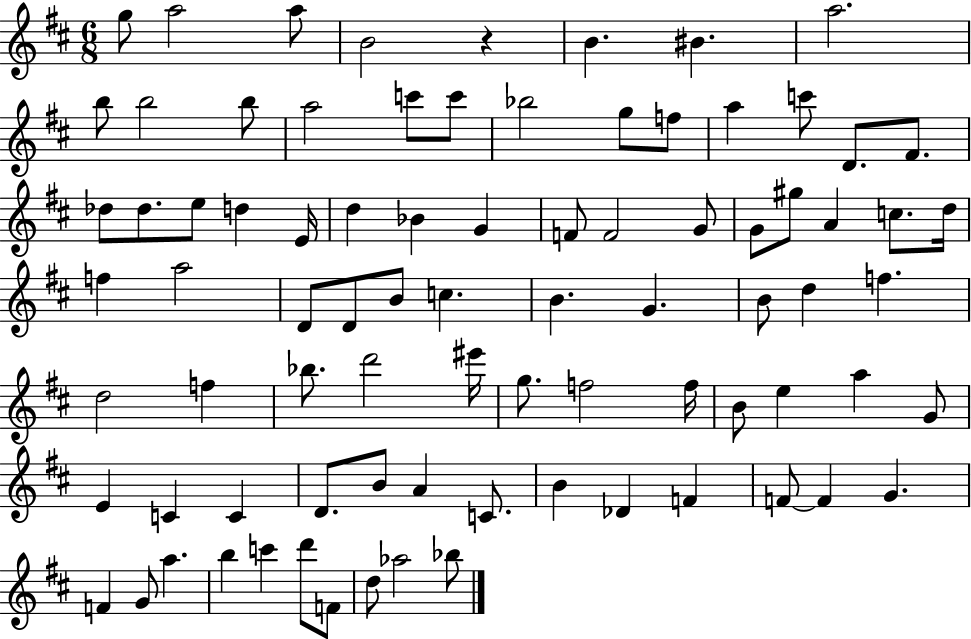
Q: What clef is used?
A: treble